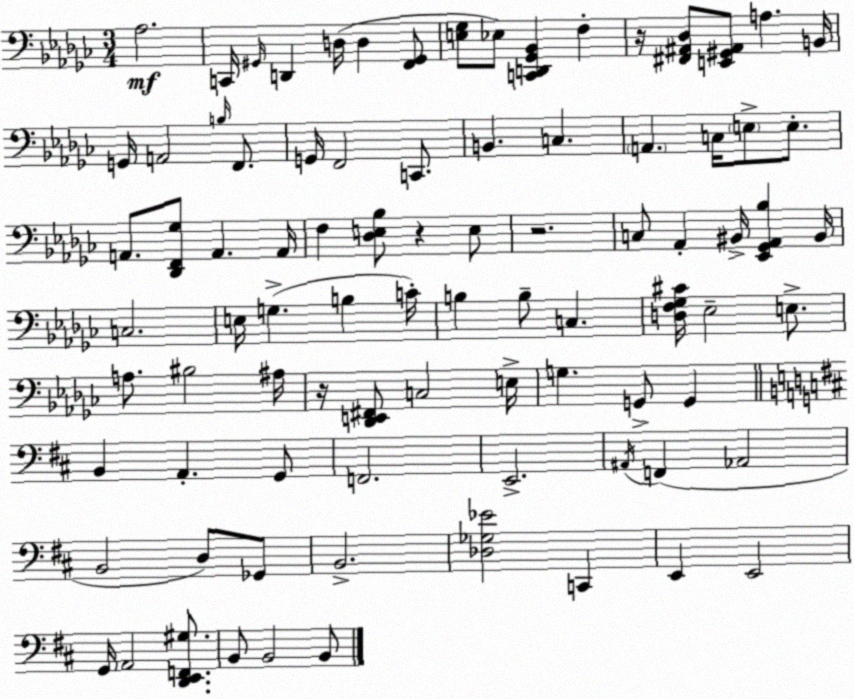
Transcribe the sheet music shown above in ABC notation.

X:1
T:
M:3/4
L:1/8
K:Ebm clef=bass
!mf!A,6 | =C,,/2 {^G,,/2} =D,,2 (=D,/2 =D,2 [F,,^G,,] | [=E,G,] _E,) [=C,,=D,,G,,B,,]2 .F,2 | z/2 [^F,,^A,,D,] [=E,,^G,,^A,,] =A,3 =B,,/2 |
=G,,/2 =A,,4 {=B,/2} F,,3/2 | =G,,/2 F,,4 =C,,3/2 | =B,,3 =C,3 | =A,,3 =C,/2 !accent!=E, .=E,3/2 |
=A,,3/2 [D,,F,,G,] =A,,3 =A,,/2 | F,2 [D,=E,B,] z2 =E, | z6 | =C, .A,,2 !accent!^B,,/2 [E,,G,,A,,_B,]2 ^B,,/2 |
=C,6 | =E,/2 (!accent!=G,3 =B,2 .=C/2) | =B,2 !tenuto!=B, =C,3 | [=D,F,G,^C]/2 !tenuto!E,4 !accent!=E,3/2 |
=A,3/2 ^B,4 ^A,/2 | z/2 [D,,=E,,^F,,] =C,4 !accent!=E,/2 | =G,3 !accent!=G,, =G,,2 ||
K:D clef=bass
B,,2 .A,,3 G,, | =F,,6 | !accent!E,,6 | {/^A,,/2} (=F,,2 _A,,4 |
B,,4 D,) _G,, | !accent!B,,6 | [_D,_G,_E]4 =C,,2 | E,,2 E,,4 |
G,,/2 A,,4 [D,,E,,=F,,^G,]3/2 | B,, B,,4 B,, |]